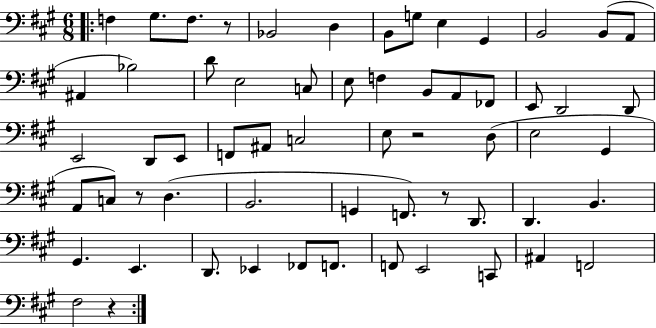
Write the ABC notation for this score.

X:1
T:
M:6/8
L:1/8
K:A clef=bass
|: =F,2 G,3/2 =F,3/2 z | _B,,4 D,2 | B,, =G, E,2 ^G,,2 | B,,4 (B,, A,, |
^A,,2 _B,4) | D E,4 =C, | E, =F,2 B,, A,, _F,, | E,, D,,4 D,, |
E,,4 D,, E,, | =F,, ^A,, =C,4 | E, z4 (D, | E,4 G,,2 |
A,, =C,) z (D,3 | B,,6 | =G,,2 =F,,3/2) z D,,3/2 | D,,3 B,,3 |
G,,3 E,,3 | D,,3/2 _E,,2 _F,, =F,,3/2 | =F,, E,,4 =C,, | ^A,,2 =F,,4 |
F,4 z2 :|